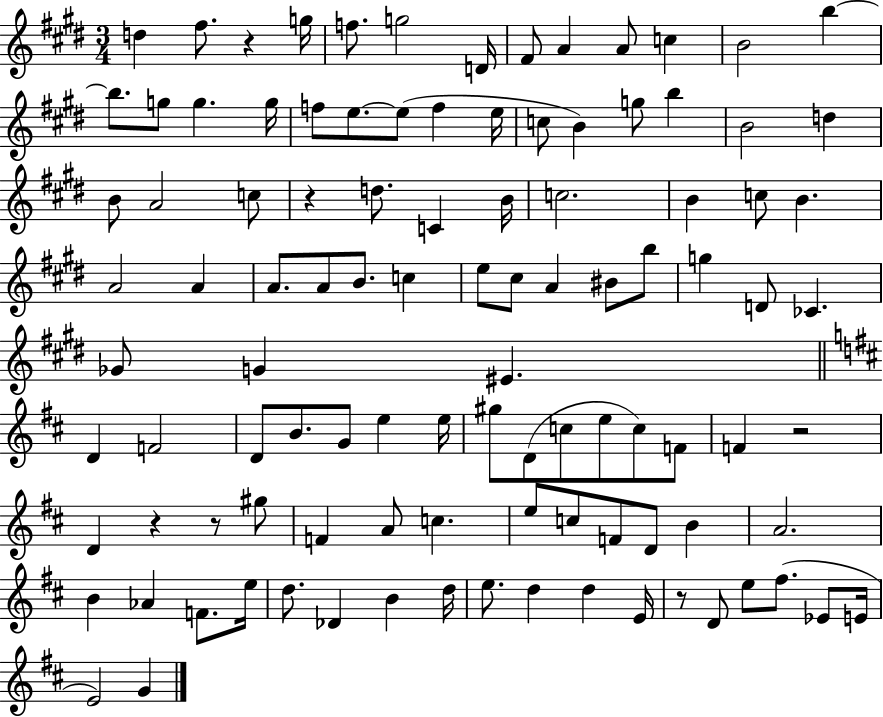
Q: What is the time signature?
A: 3/4